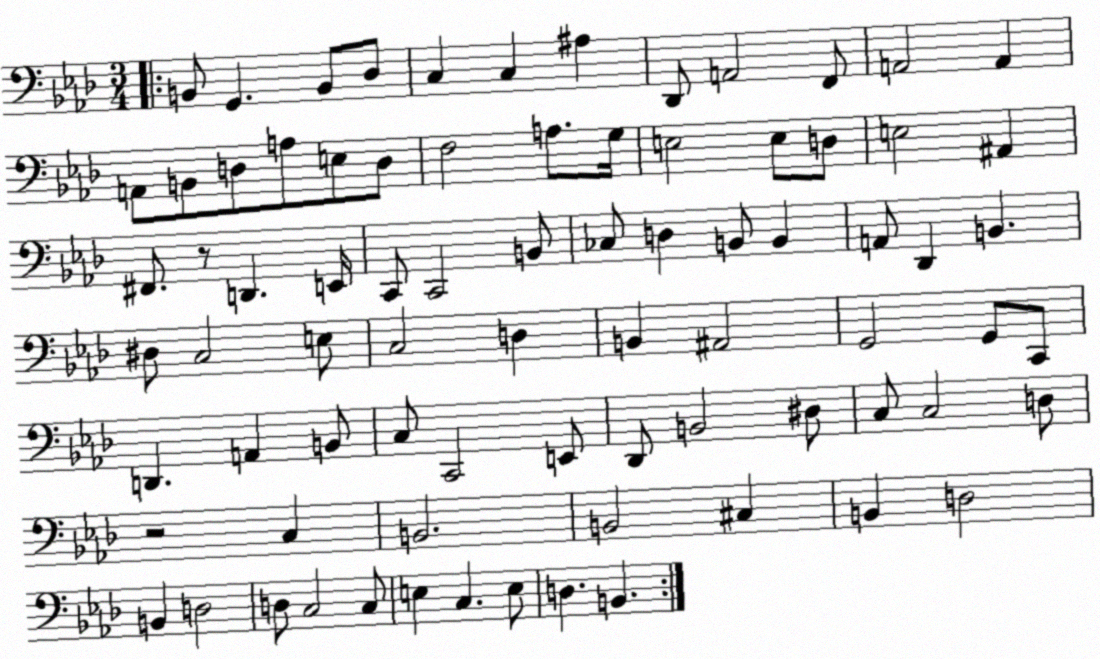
X:1
T:
M:3/4
L:1/8
K:Ab clef=bass
|: =B,, G,,3 =B,, D, | C,2 C,2 ^A,2 | D,, =A,,4 F,, | =A,,4 =A,,2 |
=A,, =B,, =D, =A, =E, =D, | F,4 =A,3/2 G,/2 | =E,4 =E, =D, | =E,4 ^A,,2 |
^F,,3/2 z =D,,3 =E,,/2 | C,, C,,4 =B,, | _C, =D,2 =B,, =B,,2 | =A,, D,,2 =B,,3 |
^D, C,4 =E, | C,4 =D,2 | =B,,2 ^A,,4 | G,,4 G,, C,, |
=D,,3 =A,,2 =B,, | C, C,,4 =E,, | D,, =B,,4 ^D, | C, C,4 =D, |
z4 C,2 | =B,,6 | =B,,4 ^C,2 | =B,,2 =D,4 |
=B,,2 =D,4 | =D, C,4 C, | =E,2 C,3 =E, | =D,3 =B,,3 :|